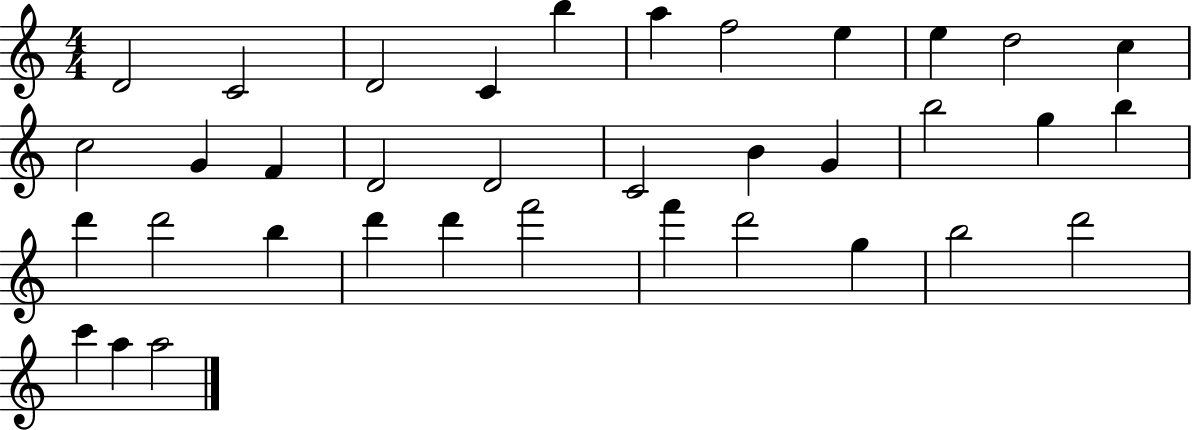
{
  \clef treble
  \numericTimeSignature
  \time 4/4
  \key c \major
  d'2 c'2 | d'2 c'4 b''4 | a''4 f''2 e''4 | e''4 d''2 c''4 | \break c''2 g'4 f'4 | d'2 d'2 | c'2 b'4 g'4 | b''2 g''4 b''4 | \break d'''4 d'''2 b''4 | d'''4 d'''4 f'''2 | f'''4 d'''2 g''4 | b''2 d'''2 | \break c'''4 a''4 a''2 | \bar "|."
}